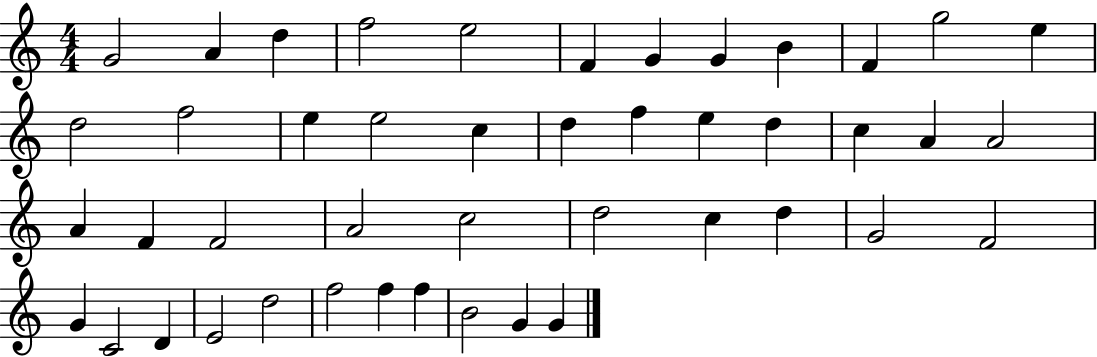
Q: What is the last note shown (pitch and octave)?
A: G4